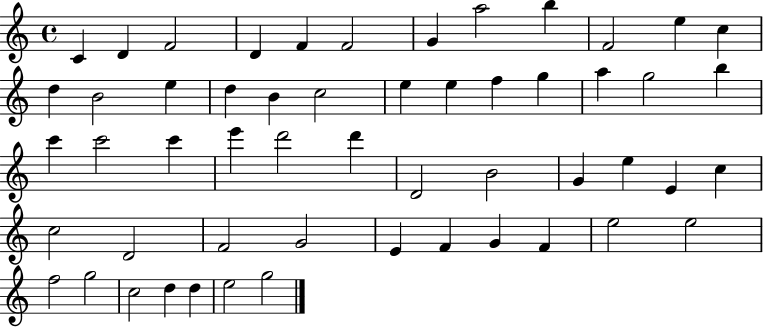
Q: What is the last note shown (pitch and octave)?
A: G5